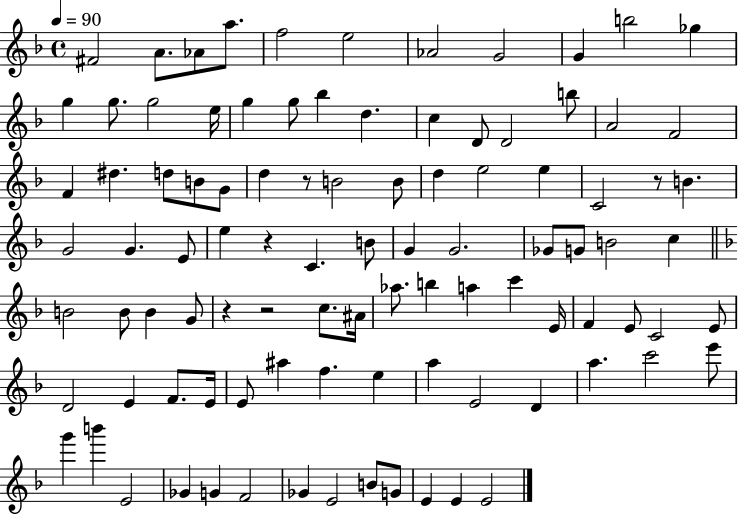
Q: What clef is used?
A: treble